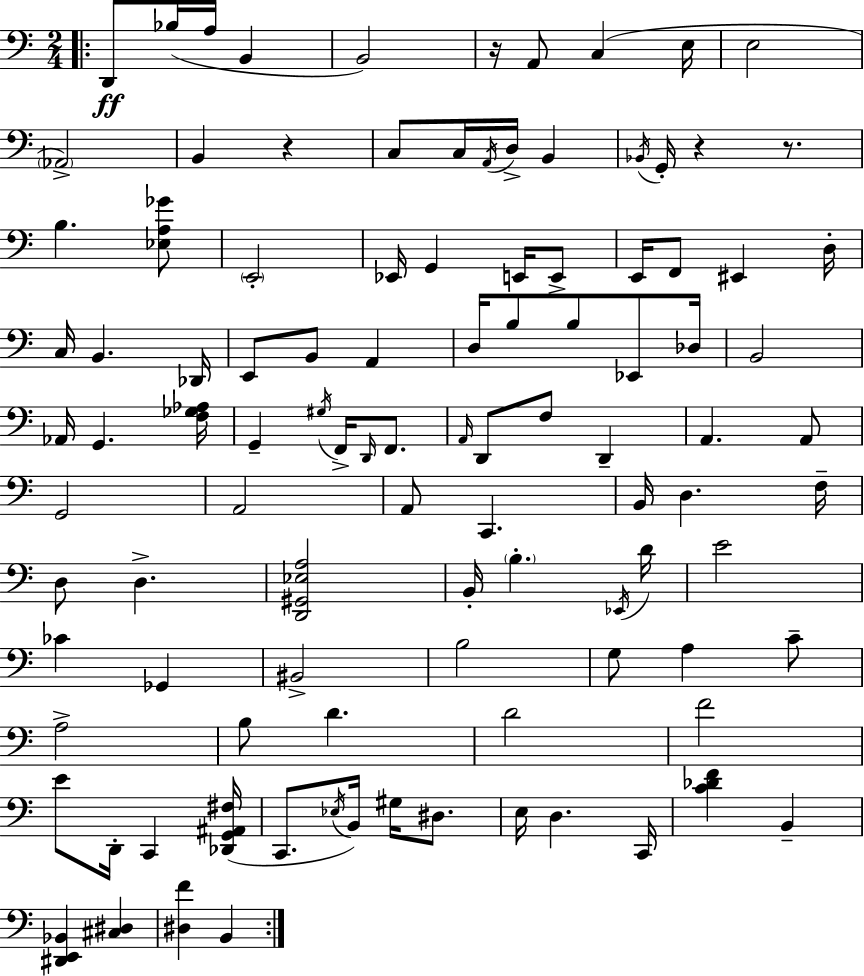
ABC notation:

X:1
T:
M:2/4
L:1/8
K:Am clef=bass
|: !ff!D,, (_B,/2 A,/2 =B,,2 | B,,4) | z/2 A,, (C,2 E,/2 | E,4 |
!accent!_A,,4) | B,,2 z2 | C, C,/2 {/A,,/2} !accent!D,/2 B,,2 | {/_B,,/2} .G,,/2 z2 z3/2 |
B,3 [_E,A,_G] | .E,,4 | _E,,/2 G,,2 =E,,/2 !accent!=E,, | E,,/2 F,, ^E,,2 .D,/2 |
C,/2 B,,3 _D,,/2 | E,, B,, A,,2 | D,/2 B, B, _E,, _D,/2 | B,,4 |
_A,,/2 G,,3 [F,_G,_A,]/2 | !tenuto!G,,2 {/^G,/2} !accent!F,,/2 {D,,/2} F,,3/2 | {A,,/2} D,, F, !tenuto!D,,2 | A,,3 A,, |
G,,4 | A,,4 | A,, C,,3 | B,,/2 D,3 !tenuto!F,/2 |
D, !accent!D,3 | [D,,^G,,_E,A,]4 | .B,,/2 .B,3 {/_E,,/2} D/2 | E4 |
_C2 _G,,2 | !accent!^B,,4 | B,4 | G, A,2 !tenuto!C |
!accent!A,4 | B, D3 | D4 | F4 |
E .D,,/2 C,,2 ([_D,,G,,^A,,^F,]/2 | C,,3/2 {/_E,/2} B,,/2) ^G,/2 ^D,3/2 | E,/2 D,3 C,,/2 | [C_DF]2 !tenuto!B,,2 |
[^D,,E,,_B,,]2 [^C,^D,]2 | [^D,F]2 B,,2 :|